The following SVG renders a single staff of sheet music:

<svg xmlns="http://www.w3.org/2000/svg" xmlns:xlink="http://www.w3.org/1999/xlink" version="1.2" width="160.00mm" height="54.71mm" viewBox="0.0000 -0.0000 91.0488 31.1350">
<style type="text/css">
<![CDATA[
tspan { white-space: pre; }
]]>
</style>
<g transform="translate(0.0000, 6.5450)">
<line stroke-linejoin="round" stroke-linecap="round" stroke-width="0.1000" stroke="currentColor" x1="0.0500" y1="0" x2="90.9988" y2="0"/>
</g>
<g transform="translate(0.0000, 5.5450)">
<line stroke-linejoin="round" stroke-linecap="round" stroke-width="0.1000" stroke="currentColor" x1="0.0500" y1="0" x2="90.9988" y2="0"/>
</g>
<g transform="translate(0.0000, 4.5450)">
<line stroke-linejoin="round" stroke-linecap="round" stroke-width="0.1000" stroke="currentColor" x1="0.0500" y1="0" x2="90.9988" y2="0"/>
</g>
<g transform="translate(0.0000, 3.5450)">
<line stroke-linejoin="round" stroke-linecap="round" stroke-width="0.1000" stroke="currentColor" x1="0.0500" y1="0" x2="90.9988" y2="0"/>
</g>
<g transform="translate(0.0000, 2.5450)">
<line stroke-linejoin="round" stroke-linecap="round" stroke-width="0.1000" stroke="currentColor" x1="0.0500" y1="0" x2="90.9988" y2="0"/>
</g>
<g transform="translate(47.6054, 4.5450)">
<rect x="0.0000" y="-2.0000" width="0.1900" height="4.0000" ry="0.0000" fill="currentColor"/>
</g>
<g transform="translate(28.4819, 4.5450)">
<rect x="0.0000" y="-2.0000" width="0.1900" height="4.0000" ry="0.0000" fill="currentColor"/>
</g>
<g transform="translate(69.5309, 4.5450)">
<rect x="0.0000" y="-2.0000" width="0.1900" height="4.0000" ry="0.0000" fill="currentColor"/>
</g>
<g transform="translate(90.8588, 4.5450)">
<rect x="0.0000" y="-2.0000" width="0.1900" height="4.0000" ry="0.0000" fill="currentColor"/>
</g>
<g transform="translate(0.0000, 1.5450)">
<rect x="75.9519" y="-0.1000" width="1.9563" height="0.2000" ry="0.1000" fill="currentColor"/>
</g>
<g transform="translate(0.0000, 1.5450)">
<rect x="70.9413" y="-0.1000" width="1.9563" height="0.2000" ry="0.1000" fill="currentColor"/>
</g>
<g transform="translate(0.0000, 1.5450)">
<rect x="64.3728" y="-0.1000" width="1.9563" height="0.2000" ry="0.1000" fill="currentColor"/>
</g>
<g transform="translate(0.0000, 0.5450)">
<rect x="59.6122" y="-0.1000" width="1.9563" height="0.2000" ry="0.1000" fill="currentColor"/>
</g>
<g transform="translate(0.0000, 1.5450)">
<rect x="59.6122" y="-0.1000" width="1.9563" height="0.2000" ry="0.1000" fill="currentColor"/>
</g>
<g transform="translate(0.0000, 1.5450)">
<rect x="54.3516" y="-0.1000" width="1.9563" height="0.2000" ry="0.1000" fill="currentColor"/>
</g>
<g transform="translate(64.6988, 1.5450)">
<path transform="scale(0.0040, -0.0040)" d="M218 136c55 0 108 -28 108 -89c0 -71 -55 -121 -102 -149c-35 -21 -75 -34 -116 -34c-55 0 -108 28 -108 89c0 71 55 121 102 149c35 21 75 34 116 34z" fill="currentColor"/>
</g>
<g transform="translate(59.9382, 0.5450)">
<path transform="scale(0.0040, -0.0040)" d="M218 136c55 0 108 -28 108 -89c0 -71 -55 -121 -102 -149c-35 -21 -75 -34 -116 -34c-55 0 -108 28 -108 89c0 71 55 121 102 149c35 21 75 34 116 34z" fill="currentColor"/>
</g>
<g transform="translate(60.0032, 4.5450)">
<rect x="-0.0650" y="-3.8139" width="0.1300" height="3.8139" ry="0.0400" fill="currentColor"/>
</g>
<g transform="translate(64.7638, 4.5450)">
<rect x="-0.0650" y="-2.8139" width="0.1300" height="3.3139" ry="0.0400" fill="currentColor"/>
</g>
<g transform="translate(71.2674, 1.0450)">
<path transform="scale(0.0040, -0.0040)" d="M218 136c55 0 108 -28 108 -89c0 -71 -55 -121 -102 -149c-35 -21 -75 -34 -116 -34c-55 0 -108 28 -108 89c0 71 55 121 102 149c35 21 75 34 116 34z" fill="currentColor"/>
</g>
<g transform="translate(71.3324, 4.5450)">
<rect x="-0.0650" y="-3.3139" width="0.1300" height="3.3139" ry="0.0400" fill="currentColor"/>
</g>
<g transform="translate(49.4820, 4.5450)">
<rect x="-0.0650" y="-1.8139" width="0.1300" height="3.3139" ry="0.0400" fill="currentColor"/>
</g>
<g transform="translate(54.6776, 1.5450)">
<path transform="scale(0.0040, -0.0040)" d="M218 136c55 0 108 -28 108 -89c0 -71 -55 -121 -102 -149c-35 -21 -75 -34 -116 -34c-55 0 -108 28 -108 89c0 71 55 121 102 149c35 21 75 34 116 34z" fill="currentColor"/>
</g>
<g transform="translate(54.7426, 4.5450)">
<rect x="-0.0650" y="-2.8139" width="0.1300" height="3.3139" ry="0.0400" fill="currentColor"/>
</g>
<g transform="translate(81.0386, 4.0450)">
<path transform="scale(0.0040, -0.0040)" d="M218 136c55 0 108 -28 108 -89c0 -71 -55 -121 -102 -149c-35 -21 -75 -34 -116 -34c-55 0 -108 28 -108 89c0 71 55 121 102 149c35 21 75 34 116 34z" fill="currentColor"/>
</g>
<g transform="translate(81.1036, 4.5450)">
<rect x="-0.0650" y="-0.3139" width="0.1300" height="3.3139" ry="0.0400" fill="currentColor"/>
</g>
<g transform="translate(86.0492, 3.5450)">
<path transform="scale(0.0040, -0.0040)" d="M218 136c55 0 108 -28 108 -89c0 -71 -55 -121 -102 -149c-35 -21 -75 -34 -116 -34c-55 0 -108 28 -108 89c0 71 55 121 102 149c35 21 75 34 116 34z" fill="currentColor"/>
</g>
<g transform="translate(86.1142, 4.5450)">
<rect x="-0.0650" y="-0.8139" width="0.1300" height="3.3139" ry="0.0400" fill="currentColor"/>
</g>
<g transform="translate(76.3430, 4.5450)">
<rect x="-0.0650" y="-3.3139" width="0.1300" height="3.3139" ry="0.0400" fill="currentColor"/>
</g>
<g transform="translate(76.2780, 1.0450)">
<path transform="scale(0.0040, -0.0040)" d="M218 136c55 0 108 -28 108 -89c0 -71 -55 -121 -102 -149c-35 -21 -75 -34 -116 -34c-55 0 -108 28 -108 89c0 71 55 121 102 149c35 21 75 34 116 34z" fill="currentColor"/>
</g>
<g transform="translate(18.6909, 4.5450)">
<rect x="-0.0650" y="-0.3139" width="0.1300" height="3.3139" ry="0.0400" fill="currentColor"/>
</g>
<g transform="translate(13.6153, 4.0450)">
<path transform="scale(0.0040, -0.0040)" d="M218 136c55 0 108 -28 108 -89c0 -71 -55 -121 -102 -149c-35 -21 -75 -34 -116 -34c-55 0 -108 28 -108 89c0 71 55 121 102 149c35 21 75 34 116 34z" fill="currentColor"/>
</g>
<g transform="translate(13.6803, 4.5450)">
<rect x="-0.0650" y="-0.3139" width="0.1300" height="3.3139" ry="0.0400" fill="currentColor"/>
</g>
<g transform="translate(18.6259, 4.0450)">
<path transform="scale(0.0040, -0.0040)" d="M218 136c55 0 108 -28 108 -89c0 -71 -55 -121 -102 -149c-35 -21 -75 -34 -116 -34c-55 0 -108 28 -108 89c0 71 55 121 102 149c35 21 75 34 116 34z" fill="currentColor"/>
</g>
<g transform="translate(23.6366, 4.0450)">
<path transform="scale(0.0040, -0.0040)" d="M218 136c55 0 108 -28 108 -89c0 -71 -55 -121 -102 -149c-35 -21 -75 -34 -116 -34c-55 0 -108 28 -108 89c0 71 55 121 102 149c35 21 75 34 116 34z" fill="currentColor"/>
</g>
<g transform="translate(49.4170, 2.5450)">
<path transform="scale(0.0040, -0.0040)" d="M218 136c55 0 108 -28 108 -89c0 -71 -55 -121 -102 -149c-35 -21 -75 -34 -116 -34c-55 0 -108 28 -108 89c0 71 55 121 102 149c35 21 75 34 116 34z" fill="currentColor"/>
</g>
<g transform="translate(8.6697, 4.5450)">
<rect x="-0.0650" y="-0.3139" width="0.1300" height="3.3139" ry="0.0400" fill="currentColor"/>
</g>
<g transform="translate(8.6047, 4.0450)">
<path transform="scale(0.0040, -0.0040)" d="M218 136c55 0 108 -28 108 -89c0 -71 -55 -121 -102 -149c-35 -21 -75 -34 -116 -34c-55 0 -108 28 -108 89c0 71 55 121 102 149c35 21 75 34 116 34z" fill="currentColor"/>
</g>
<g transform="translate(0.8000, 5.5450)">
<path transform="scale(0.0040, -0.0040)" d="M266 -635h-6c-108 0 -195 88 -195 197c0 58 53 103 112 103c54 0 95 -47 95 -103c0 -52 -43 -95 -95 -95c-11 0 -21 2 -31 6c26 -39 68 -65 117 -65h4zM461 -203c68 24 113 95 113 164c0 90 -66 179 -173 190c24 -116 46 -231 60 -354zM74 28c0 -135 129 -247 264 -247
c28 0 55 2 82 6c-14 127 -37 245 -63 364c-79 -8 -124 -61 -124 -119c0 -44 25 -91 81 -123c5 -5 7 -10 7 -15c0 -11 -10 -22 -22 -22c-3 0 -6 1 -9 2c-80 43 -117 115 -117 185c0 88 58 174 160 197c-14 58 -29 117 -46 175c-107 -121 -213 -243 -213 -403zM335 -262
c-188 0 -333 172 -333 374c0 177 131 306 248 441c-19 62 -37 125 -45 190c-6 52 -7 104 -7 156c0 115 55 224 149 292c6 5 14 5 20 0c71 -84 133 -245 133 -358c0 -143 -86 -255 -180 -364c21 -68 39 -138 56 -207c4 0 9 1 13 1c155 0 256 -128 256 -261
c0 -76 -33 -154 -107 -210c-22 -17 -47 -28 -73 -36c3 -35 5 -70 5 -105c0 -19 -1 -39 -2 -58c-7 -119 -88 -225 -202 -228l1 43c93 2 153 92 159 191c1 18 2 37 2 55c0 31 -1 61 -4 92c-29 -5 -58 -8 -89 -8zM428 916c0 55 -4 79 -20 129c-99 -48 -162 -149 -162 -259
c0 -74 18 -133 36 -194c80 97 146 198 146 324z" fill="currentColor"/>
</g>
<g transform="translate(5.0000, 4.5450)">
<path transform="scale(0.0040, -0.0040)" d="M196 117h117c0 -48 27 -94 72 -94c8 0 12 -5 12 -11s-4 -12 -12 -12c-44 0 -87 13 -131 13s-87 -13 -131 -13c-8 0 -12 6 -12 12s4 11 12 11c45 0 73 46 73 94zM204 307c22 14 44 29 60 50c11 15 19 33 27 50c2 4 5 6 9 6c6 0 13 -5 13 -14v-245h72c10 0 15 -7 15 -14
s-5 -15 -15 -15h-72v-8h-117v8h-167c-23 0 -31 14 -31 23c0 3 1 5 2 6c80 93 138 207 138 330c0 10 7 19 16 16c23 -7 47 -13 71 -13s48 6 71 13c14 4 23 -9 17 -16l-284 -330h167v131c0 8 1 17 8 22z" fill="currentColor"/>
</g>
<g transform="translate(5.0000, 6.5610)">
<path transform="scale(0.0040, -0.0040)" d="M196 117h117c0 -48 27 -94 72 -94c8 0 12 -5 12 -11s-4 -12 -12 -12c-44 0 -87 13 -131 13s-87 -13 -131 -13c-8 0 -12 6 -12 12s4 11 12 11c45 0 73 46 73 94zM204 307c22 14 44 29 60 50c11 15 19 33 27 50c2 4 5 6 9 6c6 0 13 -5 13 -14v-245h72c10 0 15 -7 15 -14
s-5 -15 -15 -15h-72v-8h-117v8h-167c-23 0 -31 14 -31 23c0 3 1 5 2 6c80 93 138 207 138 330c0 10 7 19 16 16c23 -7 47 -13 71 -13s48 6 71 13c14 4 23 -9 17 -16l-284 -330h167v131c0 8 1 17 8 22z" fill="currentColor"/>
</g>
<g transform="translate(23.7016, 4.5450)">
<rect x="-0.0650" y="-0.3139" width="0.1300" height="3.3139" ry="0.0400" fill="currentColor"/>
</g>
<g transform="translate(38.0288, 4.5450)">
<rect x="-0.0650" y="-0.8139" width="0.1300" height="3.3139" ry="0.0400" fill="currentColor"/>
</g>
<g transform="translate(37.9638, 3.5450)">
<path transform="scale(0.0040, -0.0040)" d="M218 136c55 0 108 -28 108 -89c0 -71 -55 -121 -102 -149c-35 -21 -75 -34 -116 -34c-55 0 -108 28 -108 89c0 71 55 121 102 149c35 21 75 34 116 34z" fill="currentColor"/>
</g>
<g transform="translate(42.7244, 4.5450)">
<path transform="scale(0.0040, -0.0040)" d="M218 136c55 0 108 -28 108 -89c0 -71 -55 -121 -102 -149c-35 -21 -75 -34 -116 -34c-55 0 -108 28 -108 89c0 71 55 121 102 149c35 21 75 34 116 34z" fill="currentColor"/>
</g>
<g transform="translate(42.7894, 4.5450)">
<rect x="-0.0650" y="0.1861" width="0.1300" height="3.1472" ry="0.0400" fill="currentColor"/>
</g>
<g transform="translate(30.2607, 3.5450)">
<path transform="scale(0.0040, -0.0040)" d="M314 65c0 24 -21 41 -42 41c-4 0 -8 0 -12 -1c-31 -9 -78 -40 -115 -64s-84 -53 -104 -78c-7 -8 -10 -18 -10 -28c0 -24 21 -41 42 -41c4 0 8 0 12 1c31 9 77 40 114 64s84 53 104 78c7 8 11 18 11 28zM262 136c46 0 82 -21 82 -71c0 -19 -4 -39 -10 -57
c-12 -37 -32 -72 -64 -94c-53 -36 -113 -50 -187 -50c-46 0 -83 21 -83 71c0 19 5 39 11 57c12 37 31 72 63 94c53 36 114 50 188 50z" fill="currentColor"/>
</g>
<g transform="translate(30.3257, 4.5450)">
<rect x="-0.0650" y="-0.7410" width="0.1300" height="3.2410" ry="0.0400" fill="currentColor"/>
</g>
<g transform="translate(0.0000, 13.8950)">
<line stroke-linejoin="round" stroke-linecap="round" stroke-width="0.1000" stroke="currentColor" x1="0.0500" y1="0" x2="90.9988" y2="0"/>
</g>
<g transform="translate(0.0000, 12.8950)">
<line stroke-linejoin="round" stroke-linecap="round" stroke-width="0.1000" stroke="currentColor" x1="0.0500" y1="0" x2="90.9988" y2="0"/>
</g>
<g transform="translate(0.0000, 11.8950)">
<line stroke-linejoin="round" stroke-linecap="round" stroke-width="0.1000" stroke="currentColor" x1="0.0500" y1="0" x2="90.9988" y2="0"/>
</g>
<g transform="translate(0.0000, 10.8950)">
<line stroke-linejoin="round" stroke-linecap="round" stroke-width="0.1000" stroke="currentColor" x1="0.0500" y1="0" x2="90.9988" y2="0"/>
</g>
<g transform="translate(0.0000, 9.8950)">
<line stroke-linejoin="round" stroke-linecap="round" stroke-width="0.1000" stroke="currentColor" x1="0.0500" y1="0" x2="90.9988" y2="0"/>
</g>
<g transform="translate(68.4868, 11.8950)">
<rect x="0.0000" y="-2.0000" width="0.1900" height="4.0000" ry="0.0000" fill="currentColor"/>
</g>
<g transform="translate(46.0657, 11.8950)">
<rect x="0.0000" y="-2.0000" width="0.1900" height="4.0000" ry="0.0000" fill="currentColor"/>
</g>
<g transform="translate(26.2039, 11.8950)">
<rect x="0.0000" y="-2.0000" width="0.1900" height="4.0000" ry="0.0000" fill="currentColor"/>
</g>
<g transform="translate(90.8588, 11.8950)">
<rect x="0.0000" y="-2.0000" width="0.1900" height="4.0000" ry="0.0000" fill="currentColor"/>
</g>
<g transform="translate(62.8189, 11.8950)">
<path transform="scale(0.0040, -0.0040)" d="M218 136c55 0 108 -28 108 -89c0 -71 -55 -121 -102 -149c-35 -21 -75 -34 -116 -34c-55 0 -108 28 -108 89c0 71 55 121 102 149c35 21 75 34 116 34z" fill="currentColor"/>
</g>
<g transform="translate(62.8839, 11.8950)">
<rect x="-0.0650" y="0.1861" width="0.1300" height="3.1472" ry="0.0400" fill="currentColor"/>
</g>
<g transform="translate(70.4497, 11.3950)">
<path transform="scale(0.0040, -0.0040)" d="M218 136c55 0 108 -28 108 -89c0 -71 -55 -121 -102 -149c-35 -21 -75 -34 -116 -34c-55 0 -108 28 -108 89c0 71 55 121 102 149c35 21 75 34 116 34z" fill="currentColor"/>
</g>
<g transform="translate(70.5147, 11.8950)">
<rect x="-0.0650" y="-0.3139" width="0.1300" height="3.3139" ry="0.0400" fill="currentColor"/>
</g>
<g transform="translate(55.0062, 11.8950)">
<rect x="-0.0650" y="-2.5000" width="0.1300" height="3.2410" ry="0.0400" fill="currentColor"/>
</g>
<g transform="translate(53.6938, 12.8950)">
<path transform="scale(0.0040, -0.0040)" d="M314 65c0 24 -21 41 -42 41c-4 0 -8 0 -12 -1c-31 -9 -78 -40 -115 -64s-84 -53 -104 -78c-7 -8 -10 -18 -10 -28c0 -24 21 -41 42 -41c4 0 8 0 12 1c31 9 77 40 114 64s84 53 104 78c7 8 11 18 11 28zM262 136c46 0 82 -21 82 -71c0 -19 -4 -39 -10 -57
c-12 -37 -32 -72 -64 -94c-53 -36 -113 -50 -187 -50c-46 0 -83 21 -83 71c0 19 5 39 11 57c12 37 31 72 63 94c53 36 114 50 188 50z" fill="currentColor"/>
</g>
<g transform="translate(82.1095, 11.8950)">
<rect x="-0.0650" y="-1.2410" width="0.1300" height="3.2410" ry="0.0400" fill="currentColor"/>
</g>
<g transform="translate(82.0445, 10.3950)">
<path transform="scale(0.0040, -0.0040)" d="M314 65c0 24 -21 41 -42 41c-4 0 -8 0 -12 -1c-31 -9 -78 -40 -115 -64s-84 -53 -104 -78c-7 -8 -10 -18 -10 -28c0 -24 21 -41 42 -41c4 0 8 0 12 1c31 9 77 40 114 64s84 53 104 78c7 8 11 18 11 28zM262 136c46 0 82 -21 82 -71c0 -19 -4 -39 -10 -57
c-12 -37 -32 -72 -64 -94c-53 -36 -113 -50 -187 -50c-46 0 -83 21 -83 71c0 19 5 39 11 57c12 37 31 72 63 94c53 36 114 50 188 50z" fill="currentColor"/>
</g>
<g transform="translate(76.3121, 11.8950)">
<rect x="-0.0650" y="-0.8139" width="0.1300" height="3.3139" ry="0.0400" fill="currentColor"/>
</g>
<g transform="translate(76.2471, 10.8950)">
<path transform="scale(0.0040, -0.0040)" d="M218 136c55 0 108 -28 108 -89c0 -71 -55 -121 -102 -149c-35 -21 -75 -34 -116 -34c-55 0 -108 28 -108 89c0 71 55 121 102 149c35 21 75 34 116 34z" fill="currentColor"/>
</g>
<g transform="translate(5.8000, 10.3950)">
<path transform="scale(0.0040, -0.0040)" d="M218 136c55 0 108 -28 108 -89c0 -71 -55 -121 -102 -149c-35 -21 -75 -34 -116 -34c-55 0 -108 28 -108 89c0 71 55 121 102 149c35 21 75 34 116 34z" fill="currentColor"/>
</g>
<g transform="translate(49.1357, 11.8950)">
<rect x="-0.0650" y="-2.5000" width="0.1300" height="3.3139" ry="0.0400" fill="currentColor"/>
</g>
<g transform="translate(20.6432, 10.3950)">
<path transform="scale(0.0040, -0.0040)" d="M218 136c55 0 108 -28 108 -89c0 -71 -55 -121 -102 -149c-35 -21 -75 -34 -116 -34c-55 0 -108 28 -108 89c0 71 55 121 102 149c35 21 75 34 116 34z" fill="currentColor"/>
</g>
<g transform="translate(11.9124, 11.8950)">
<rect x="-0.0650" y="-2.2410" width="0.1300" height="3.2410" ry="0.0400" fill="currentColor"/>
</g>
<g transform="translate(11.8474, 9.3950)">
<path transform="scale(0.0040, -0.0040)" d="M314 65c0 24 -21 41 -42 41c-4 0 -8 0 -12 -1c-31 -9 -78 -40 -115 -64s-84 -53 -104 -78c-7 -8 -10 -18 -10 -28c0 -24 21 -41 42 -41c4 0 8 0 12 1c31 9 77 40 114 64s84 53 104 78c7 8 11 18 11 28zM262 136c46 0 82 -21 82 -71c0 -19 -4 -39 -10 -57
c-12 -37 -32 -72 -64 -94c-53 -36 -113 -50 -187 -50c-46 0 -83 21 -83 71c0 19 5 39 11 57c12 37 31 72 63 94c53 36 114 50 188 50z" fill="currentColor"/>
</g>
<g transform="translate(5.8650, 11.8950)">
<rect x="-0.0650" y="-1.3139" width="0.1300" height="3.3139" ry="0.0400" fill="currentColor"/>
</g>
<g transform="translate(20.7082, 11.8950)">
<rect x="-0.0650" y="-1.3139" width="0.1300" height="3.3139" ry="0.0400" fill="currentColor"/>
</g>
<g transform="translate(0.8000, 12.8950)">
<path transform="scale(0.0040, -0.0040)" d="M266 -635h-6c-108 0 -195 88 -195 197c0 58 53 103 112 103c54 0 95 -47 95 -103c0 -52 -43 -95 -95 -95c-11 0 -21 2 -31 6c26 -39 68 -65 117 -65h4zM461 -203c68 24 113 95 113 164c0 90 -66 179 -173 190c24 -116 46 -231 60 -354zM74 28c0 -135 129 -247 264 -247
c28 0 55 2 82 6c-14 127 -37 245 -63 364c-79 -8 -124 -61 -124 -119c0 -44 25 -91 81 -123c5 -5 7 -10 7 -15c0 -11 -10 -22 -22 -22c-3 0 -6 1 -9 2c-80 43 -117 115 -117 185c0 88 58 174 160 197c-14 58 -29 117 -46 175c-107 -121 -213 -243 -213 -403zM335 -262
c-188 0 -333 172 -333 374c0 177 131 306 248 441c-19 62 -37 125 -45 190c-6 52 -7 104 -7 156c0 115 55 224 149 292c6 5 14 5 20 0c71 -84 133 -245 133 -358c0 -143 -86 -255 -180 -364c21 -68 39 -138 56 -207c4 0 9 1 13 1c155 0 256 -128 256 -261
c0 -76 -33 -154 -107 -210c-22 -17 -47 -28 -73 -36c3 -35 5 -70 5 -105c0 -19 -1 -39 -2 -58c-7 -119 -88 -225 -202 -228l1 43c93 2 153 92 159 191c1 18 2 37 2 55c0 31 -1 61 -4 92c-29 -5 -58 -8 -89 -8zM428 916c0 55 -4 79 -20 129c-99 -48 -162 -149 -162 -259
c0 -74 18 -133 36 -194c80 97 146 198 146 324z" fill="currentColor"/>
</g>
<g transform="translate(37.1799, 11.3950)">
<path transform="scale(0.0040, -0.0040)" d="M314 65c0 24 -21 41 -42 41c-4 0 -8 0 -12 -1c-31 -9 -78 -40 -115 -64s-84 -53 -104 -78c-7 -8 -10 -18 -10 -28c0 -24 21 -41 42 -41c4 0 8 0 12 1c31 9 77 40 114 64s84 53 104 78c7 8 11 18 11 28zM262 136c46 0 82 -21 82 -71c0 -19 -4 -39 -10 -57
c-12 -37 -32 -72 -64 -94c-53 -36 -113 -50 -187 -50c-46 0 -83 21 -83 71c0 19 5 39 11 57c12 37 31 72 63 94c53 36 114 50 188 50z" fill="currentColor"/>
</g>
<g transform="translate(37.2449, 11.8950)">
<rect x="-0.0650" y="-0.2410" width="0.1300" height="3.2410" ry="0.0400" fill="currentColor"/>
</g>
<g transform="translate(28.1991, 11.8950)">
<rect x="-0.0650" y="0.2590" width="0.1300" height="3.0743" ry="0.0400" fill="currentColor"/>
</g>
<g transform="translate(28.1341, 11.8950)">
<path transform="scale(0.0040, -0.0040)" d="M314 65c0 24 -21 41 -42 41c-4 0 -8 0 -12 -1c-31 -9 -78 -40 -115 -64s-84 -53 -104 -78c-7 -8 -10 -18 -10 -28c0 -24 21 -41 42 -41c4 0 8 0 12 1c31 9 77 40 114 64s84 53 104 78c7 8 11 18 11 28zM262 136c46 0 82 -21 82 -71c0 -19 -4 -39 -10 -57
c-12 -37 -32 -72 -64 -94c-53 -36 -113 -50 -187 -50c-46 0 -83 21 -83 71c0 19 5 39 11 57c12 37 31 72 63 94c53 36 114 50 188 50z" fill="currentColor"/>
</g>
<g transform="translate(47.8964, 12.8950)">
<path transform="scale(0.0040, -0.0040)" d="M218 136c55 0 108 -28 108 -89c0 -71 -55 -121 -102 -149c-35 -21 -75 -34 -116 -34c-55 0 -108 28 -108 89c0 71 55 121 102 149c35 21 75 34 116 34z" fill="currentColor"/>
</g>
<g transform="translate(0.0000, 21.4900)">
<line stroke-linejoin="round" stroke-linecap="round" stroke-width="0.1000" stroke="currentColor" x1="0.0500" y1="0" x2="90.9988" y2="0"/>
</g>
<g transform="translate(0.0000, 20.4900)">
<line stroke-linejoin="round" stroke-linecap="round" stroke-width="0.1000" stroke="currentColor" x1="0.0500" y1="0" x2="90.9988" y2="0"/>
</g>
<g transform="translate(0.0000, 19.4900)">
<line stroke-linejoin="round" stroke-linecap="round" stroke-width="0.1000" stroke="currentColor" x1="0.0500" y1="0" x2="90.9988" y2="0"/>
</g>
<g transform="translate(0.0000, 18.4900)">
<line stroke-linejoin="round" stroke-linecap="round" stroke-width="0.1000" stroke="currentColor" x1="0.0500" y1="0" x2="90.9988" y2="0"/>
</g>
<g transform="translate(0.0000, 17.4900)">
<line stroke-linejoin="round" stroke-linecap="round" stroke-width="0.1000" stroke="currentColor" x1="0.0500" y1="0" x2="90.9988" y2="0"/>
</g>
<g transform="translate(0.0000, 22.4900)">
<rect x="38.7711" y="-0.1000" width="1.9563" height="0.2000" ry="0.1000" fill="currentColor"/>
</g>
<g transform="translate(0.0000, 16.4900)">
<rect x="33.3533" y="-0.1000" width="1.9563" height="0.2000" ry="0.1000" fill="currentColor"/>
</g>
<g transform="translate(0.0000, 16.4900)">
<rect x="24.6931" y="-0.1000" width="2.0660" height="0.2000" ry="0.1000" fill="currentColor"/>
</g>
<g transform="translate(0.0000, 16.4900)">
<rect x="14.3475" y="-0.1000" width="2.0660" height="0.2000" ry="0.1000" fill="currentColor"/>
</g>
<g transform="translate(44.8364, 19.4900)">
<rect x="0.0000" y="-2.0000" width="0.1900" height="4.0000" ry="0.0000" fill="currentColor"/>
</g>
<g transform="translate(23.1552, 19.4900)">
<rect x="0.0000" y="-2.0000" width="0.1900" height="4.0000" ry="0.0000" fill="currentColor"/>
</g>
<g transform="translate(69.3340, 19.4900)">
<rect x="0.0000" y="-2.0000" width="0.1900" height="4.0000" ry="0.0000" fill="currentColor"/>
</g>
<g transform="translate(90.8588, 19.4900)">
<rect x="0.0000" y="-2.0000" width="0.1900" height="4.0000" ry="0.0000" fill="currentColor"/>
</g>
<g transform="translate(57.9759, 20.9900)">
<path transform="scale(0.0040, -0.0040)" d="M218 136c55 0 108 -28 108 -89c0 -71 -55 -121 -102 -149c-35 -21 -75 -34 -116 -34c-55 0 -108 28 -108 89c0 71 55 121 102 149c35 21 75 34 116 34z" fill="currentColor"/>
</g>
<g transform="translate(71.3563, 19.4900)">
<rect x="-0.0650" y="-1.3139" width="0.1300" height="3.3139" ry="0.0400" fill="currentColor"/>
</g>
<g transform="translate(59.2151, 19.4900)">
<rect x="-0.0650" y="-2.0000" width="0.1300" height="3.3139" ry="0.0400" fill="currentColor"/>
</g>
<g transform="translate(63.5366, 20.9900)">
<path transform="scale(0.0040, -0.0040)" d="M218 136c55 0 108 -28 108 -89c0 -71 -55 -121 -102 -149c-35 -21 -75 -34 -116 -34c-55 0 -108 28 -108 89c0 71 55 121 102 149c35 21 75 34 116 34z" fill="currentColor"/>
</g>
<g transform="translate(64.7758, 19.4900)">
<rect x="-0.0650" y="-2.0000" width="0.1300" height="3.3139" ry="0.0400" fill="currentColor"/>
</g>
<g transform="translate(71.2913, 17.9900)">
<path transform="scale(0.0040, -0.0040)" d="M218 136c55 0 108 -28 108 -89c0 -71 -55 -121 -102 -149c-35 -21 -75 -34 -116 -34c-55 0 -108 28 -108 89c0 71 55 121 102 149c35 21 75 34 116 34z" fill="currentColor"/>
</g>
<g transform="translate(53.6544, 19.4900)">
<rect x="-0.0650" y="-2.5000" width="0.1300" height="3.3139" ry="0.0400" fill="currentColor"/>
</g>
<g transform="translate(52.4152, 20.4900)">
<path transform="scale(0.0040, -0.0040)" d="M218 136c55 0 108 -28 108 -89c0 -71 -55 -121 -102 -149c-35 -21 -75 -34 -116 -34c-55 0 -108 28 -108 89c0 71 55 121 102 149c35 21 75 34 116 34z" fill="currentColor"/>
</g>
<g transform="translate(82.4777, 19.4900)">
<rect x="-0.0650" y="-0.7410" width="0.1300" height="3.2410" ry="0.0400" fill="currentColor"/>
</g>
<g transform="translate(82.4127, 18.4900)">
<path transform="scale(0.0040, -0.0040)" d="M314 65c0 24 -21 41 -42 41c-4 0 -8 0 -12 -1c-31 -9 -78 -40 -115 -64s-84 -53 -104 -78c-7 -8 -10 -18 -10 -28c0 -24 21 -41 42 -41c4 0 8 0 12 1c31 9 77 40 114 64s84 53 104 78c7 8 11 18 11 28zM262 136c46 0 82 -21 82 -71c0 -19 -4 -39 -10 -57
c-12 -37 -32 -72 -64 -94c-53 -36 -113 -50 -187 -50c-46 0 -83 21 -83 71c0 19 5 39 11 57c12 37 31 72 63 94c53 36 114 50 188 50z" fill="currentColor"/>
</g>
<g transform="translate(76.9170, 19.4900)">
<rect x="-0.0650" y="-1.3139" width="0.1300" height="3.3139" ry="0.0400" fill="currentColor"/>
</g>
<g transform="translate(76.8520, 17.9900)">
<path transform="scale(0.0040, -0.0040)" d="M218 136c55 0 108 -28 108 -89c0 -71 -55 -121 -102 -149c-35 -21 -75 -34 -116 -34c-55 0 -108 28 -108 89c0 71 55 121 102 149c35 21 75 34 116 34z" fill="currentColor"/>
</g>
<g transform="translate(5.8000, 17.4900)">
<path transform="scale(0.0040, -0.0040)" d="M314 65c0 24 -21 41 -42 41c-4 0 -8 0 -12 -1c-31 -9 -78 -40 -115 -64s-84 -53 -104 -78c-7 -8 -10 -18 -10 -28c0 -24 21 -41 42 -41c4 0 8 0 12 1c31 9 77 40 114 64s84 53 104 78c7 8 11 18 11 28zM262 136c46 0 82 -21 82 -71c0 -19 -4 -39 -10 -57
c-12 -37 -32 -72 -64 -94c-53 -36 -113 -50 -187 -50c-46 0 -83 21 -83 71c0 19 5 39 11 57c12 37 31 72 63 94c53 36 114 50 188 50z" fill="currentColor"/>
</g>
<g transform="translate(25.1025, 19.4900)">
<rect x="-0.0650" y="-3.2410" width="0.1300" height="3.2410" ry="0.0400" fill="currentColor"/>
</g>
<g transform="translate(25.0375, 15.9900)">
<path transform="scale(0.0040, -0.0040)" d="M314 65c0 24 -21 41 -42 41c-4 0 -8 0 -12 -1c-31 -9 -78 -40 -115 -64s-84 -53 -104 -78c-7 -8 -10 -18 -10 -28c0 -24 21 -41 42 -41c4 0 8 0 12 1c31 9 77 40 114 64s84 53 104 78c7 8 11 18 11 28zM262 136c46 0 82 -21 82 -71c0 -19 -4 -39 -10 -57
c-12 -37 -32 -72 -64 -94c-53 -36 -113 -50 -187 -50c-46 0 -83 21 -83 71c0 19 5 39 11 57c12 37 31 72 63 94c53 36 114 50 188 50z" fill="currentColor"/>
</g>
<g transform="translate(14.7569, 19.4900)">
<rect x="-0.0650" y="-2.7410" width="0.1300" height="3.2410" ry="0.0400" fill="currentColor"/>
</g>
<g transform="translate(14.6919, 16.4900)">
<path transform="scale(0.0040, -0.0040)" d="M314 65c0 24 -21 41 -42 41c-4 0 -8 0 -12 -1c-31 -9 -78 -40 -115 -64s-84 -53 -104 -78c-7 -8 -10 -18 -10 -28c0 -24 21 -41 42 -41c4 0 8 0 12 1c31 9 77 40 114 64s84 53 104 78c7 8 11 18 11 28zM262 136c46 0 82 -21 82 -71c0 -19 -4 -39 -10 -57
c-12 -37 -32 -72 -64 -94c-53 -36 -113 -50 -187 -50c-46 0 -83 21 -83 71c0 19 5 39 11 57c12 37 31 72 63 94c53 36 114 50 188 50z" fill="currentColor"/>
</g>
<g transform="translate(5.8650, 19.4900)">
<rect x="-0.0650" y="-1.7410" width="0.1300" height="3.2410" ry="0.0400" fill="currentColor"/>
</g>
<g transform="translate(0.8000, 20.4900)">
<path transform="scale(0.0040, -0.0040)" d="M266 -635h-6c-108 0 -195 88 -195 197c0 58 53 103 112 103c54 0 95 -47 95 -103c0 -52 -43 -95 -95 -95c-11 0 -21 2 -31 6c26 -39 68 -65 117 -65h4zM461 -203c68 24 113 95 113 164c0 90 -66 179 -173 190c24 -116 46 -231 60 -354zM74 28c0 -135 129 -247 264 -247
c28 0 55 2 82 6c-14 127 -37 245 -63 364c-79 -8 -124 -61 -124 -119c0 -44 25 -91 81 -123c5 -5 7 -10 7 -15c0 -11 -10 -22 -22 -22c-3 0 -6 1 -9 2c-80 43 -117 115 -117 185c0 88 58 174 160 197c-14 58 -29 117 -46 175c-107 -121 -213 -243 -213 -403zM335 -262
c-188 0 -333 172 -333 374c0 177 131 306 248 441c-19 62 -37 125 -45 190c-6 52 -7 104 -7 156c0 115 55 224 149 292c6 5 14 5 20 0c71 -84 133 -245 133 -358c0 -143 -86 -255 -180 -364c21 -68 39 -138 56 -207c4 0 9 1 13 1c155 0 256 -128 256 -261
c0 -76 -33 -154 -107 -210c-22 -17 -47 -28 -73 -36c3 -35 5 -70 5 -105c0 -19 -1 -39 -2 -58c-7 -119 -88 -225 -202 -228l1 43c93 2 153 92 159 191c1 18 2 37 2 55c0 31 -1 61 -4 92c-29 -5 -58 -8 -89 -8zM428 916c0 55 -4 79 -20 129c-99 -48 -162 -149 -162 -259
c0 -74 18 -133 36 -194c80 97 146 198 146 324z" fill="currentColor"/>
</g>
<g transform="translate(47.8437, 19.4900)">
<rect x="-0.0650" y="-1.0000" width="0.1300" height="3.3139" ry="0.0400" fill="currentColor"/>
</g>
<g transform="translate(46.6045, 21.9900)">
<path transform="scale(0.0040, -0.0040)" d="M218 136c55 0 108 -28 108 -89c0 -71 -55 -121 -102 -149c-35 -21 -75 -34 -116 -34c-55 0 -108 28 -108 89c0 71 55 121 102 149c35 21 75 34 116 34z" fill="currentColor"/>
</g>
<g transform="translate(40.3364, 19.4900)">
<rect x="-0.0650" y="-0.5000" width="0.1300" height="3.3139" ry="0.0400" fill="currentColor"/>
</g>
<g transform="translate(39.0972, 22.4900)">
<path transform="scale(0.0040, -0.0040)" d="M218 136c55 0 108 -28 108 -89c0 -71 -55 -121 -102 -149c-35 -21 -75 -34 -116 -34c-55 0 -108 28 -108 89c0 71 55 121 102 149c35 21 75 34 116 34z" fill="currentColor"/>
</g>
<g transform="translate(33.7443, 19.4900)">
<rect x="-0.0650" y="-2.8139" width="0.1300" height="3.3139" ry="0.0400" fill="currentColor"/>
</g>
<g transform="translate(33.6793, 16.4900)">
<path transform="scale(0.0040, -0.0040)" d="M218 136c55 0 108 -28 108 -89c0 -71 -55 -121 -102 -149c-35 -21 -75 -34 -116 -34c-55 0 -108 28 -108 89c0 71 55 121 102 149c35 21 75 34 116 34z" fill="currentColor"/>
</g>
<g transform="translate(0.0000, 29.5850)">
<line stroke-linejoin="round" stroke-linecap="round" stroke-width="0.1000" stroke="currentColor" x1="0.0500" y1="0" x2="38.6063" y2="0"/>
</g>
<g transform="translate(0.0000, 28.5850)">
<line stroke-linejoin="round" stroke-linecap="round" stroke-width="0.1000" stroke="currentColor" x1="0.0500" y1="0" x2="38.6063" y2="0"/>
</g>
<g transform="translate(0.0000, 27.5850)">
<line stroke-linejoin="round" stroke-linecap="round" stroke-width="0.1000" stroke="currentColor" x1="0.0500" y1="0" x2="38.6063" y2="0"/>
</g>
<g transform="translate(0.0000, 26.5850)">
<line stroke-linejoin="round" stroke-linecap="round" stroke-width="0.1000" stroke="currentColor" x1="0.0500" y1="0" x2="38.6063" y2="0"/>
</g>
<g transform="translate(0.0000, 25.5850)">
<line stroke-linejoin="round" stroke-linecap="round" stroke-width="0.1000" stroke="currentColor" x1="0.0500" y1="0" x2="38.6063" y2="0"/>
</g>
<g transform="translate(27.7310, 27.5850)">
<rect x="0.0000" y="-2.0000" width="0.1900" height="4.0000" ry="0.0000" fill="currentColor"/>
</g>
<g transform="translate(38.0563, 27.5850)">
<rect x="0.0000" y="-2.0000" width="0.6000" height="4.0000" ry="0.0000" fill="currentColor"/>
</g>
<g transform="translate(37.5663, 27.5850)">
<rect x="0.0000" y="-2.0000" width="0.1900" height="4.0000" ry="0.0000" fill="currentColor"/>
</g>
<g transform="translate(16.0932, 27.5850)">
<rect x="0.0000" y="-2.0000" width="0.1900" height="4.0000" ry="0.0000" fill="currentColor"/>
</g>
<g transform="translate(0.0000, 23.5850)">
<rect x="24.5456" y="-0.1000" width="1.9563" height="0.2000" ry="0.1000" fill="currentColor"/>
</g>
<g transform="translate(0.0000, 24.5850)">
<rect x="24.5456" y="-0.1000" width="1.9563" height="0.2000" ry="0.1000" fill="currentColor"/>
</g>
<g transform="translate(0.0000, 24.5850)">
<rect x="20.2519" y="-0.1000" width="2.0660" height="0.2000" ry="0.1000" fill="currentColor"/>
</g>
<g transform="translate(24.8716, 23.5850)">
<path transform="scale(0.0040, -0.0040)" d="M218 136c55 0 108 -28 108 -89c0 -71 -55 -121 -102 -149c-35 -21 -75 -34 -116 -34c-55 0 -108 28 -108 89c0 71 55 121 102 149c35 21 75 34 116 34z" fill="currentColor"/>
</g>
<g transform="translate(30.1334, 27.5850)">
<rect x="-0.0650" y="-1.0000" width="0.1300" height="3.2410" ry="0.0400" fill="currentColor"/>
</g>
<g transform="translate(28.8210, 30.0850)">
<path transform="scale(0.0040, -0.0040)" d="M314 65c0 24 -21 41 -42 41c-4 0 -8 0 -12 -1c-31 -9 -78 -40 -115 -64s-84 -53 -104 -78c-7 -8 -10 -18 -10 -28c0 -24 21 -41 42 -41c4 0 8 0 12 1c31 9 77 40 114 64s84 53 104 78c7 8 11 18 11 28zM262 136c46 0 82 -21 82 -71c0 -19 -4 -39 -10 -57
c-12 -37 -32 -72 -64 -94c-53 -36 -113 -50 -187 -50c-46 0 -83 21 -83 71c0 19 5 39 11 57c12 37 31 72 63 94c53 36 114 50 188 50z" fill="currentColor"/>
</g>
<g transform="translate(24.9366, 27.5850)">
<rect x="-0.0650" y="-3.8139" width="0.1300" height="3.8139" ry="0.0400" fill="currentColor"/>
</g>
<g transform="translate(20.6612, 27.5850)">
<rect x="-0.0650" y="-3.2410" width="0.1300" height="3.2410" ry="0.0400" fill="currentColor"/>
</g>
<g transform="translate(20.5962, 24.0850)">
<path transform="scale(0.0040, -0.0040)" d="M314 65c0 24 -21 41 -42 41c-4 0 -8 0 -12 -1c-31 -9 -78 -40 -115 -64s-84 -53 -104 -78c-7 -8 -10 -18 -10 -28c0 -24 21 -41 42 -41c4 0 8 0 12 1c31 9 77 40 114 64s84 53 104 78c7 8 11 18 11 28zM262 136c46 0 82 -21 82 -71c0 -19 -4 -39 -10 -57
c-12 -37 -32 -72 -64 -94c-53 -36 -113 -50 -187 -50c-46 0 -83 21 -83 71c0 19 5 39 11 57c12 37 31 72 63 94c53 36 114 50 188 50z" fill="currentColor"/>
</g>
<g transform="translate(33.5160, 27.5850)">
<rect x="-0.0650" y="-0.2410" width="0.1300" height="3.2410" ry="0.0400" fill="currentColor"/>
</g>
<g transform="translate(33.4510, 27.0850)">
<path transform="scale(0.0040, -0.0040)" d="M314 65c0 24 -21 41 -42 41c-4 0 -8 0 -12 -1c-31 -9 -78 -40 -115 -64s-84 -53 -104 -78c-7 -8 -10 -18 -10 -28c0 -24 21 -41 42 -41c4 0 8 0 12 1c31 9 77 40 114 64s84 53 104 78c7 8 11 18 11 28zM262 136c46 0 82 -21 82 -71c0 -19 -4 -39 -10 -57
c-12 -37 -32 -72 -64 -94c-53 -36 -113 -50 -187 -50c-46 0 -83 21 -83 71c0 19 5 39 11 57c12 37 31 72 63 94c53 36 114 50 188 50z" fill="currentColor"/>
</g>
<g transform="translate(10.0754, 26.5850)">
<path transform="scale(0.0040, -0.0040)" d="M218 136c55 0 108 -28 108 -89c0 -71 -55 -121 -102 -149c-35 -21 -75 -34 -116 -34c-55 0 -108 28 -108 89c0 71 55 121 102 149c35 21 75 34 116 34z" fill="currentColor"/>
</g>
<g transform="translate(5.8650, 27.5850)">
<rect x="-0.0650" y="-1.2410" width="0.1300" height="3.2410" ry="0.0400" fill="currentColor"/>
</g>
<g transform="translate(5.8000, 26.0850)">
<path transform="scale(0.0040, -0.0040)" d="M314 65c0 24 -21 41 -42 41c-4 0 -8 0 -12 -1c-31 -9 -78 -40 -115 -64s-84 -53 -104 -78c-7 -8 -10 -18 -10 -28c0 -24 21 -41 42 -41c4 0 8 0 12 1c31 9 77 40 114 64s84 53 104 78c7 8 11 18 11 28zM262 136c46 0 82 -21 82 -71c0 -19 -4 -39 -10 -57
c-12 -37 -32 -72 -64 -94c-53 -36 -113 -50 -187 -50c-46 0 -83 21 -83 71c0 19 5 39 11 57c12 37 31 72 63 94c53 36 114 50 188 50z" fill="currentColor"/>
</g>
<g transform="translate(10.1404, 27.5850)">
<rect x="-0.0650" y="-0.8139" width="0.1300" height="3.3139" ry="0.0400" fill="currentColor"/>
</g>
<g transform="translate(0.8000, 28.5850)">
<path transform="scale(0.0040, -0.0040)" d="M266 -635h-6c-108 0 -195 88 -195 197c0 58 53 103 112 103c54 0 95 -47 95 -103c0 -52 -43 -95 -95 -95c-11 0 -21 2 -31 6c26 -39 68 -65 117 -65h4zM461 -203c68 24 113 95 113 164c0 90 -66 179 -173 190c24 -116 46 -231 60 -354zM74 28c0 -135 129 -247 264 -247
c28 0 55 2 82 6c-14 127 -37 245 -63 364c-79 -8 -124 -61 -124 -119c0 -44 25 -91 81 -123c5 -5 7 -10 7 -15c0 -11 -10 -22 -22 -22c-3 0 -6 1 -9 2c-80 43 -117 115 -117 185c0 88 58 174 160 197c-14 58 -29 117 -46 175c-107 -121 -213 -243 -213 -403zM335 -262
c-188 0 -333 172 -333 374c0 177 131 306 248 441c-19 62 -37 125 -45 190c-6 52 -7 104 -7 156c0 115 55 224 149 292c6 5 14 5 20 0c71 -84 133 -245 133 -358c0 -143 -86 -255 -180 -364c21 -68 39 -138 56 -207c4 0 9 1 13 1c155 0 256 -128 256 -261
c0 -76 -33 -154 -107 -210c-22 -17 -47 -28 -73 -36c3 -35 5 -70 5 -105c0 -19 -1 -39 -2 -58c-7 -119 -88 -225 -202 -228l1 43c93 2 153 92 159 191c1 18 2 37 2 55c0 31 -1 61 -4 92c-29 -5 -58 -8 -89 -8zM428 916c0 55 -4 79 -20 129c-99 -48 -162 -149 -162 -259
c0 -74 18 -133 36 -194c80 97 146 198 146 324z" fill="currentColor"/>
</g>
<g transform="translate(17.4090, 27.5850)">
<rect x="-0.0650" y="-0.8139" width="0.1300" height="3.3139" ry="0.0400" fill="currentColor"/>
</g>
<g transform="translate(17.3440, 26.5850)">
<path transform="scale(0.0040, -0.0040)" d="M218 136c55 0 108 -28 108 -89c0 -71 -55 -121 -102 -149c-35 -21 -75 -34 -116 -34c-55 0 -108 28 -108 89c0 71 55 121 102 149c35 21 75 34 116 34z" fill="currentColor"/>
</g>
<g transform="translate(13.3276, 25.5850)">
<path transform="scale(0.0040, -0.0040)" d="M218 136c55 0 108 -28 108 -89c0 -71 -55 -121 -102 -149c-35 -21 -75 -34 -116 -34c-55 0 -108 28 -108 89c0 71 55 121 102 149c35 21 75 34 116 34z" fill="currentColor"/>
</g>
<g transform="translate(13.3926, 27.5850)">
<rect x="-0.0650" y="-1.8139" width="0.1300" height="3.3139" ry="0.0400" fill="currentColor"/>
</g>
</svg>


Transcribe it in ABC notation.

X:1
T:
M:4/4
L:1/8
K:C
c2 c2 c2 c2 | d4 d2 B2 | f2 a2 c'2 a2 | b2 b2 c2 d2 |
e2 g4 e2 | B4 c4 | G2 G4 B2 | c2 d2 e4 |
f4 a4 | b4 a2 C2 | D2 G2 F2 F2 | e2 e2 d4 |
e4 d2 f2 | d2 b4 c'2 | D4 c4 |]